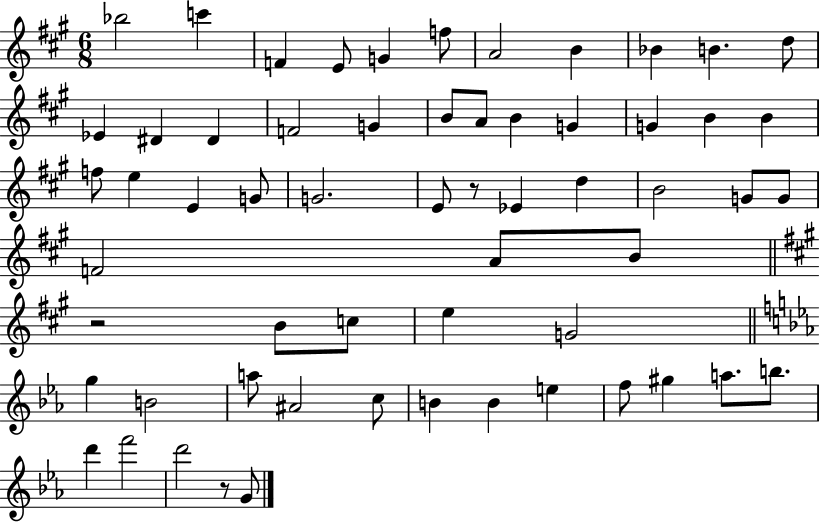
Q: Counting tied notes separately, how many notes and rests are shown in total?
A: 60